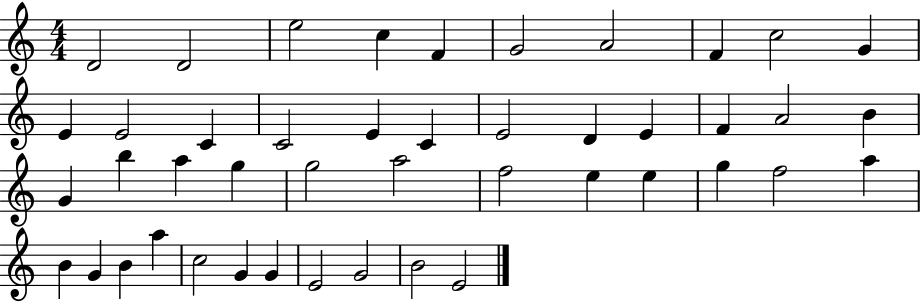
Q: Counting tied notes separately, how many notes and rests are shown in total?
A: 45